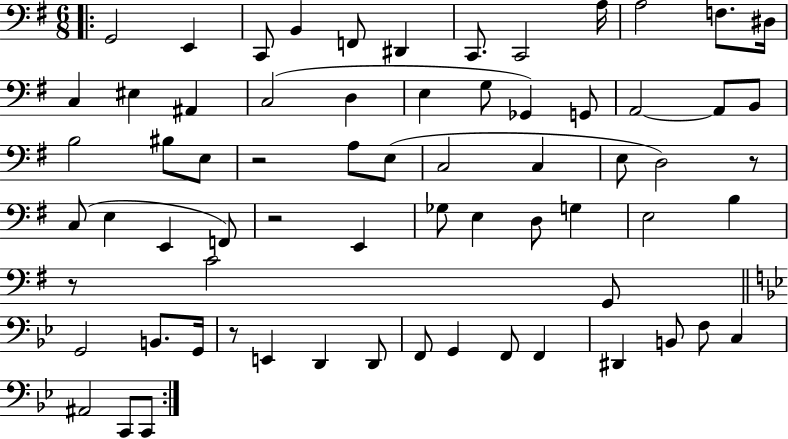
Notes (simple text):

G2/h E2/q C2/e B2/q F2/e D#2/q C2/e. C2/h A3/s A3/h F3/e. D#3/s C3/q E#3/q A#2/q C3/h D3/q E3/q G3/e Gb2/q G2/e A2/h A2/e B2/e B3/h B#3/e E3/e R/h A3/e E3/e C3/h C3/q E3/e D3/h R/e C3/e E3/q E2/q F2/e R/h E2/q Gb3/e E3/q D3/e G3/q E3/h B3/q R/e C4/h G2/e G2/h B2/e. G2/s R/e E2/q D2/q D2/e F2/e G2/q F2/e F2/q D#2/q B2/e F3/e C3/q A#2/h C2/e C2/e